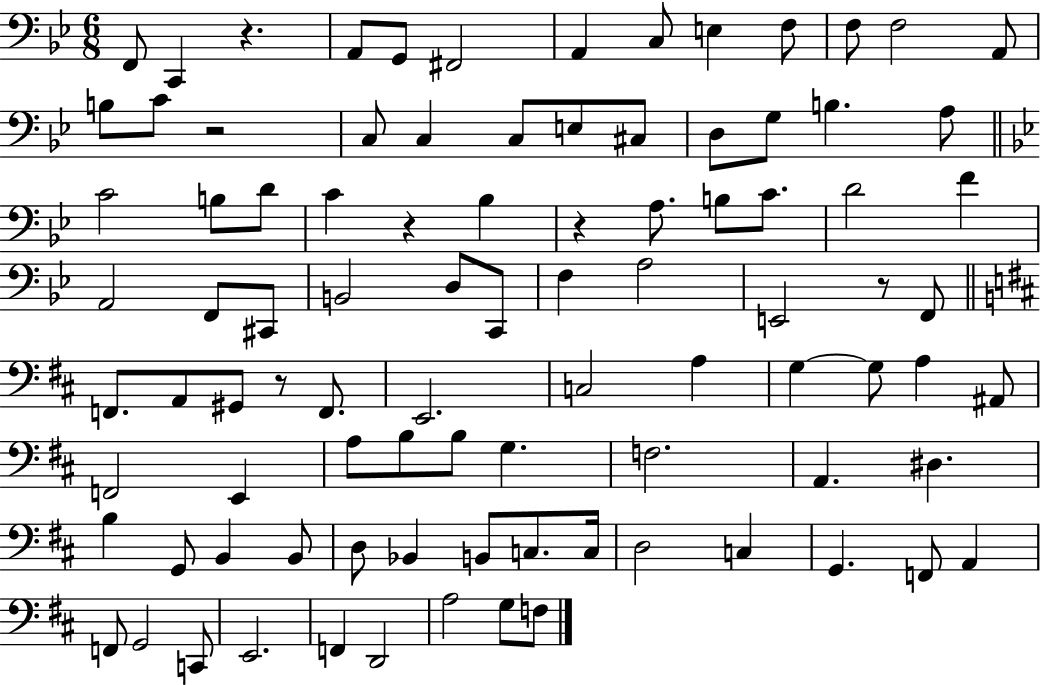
F2/e C2/q R/q. A2/e G2/e F#2/h A2/q C3/e E3/q F3/e F3/e F3/h A2/e B3/e C4/e R/h C3/e C3/q C3/e E3/e C#3/e D3/e G3/e B3/q. A3/e C4/h B3/e D4/e C4/q R/q Bb3/q R/q A3/e. B3/e C4/e. D4/h F4/q A2/h F2/e C#2/e B2/h D3/e C2/e F3/q A3/h E2/h R/e F2/e F2/e. A2/e G#2/e R/e F2/e. E2/h. C3/h A3/q G3/q G3/e A3/q A#2/e F2/h E2/q A3/e B3/e B3/e G3/q. F3/h. A2/q. D#3/q. B3/q G2/e B2/q B2/e D3/e Bb2/q B2/e C3/e. C3/s D3/h C3/q G2/q. F2/e A2/q F2/e G2/h C2/e E2/h. F2/q D2/h A3/h G3/e F3/e